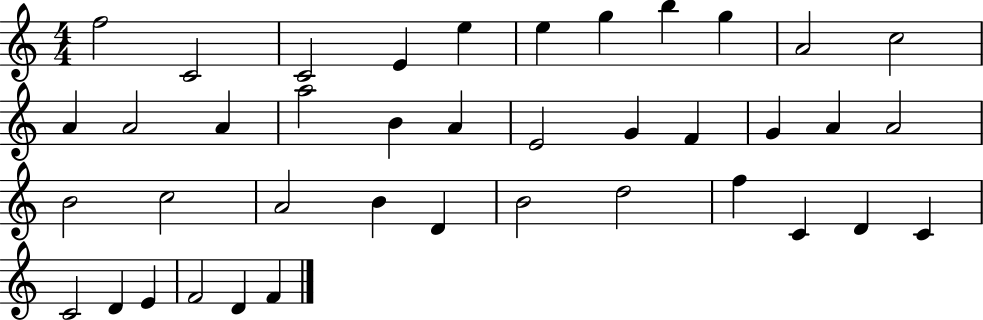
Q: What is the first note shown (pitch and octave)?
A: F5